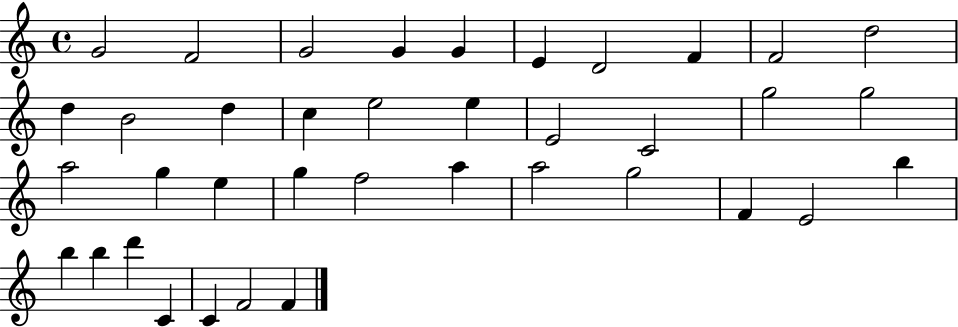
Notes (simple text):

G4/h F4/h G4/h G4/q G4/q E4/q D4/h F4/q F4/h D5/h D5/q B4/h D5/q C5/q E5/h E5/q E4/h C4/h G5/h G5/h A5/h G5/q E5/q G5/q F5/h A5/q A5/h G5/h F4/q E4/h B5/q B5/q B5/q D6/q C4/q C4/q F4/h F4/q